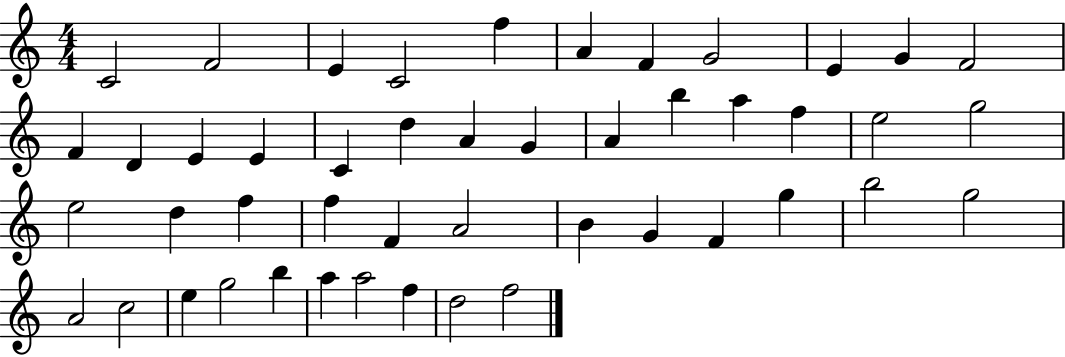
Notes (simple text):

C4/h F4/h E4/q C4/h F5/q A4/q F4/q G4/h E4/q G4/q F4/h F4/q D4/q E4/q E4/q C4/q D5/q A4/q G4/q A4/q B5/q A5/q F5/q E5/h G5/h E5/h D5/q F5/q F5/q F4/q A4/h B4/q G4/q F4/q G5/q B5/h G5/h A4/h C5/h E5/q G5/h B5/q A5/q A5/h F5/q D5/h F5/h